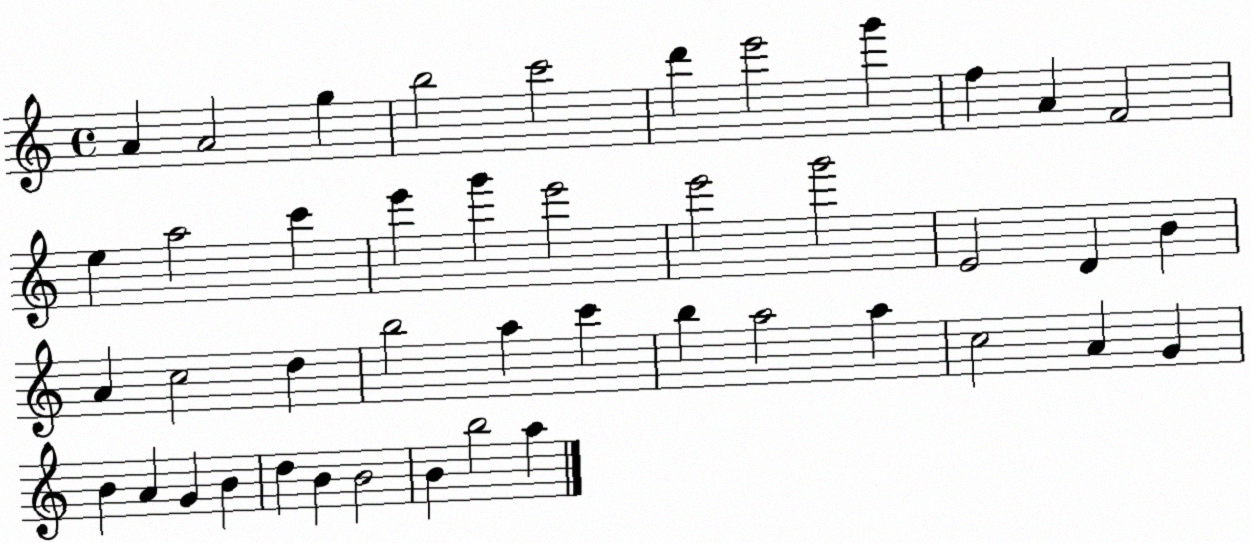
X:1
T:
M:C
L:1/8
K:C
A2 A4 g2 | b4 c'4 | d'2 e'4 g'2 | f2 A2 F4 |
e2 a4 c'2 | e'2 g'2 e'4 | e'4 g'4 | E4 D2 B2 |
A2 c4 d2 | b4 a2 c'2 | b2 a4 a2 | c4 A2 G2 |
B2 A2 G2 B2 | d2 B2 B4 | B2 b4 a2 |]